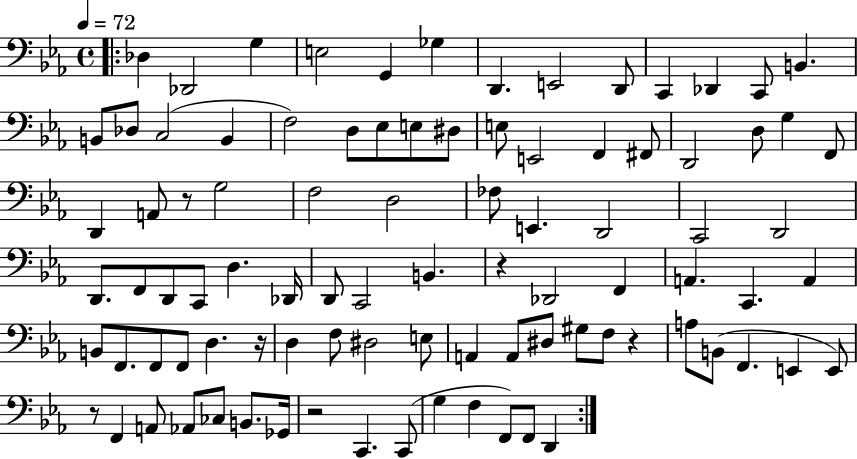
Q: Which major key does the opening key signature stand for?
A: Eb major